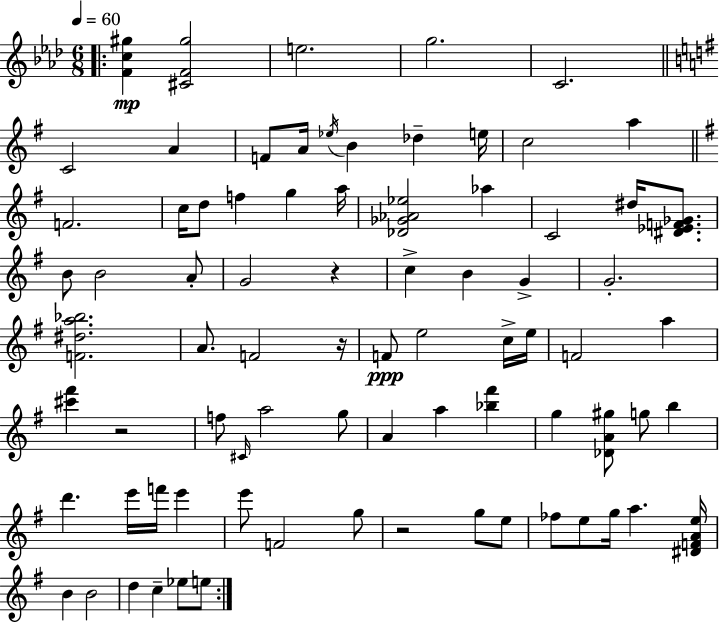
[F4,C5,G#5]/q [C#4,F4,G#5]/h E5/h. G5/h. C4/h. C4/h A4/q F4/e A4/s {Eb5/s} B4/q Db5/q E5/s C5/h A5/q F4/h. C5/s D5/e F5/q G5/q A5/s [Db4,Gb4,Ab4,Eb5]/h Ab5/q C4/h D#5/s [D#4,Eb4,F4,Gb4]/e. B4/e B4/h A4/e G4/h R/q C5/q B4/q G4/q G4/h. [F4,D#5,A5,Bb5]/h. A4/e. F4/h R/s F4/e E5/h C5/s E5/s F4/h A5/q [C#6,F#6]/q R/h F5/e {C#4/s} A5/h G5/e A4/q A5/q [Bb5,F#6]/q G5/q [Db4,A4,G#5]/e G5/e B5/q D6/q. E6/s F6/s E6/q E6/e F4/h G5/e R/h G5/e E5/e Fb5/e E5/e G5/s A5/q. [D#4,F4,A4,E5]/s B4/q B4/h D5/q C5/q Eb5/e E5/e